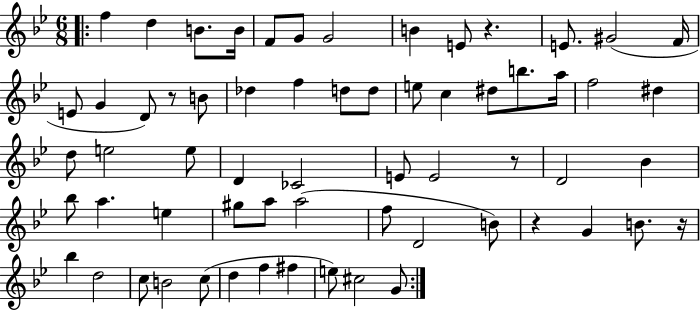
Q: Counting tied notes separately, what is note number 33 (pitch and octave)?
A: E4